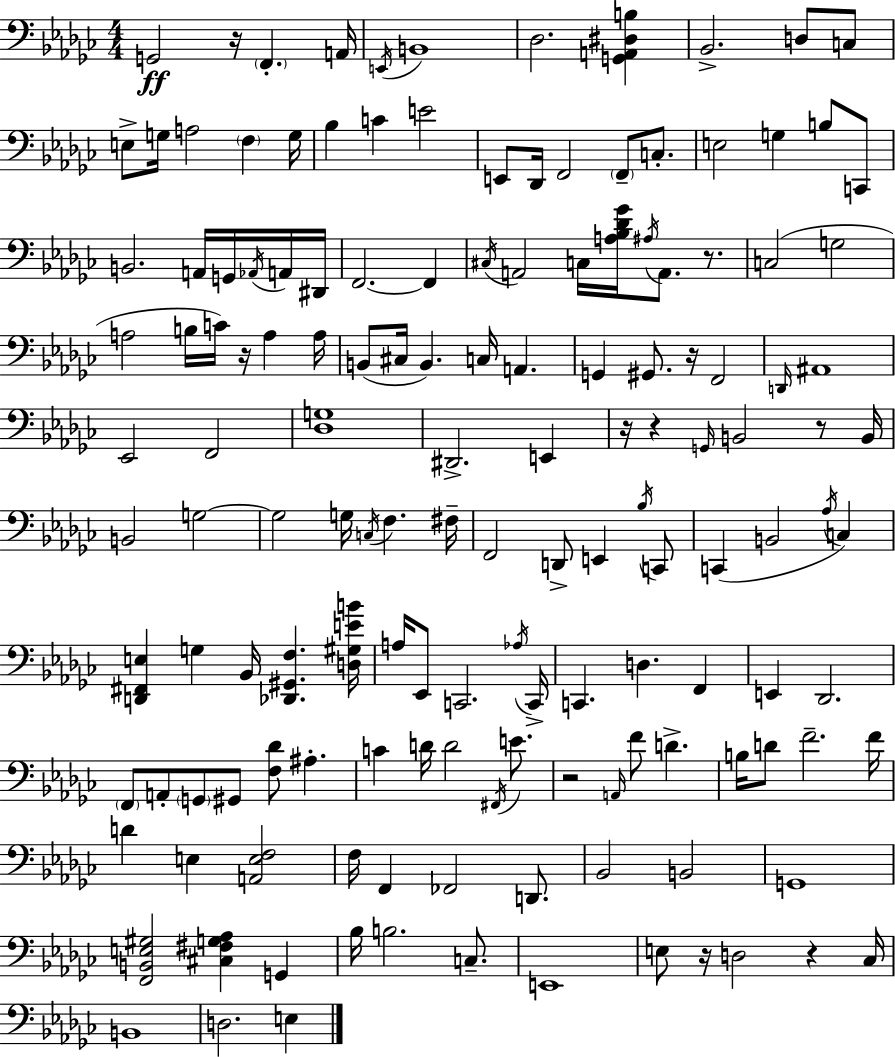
{
  \clef bass
  \numericTimeSignature
  \time 4/4
  \key ees \minor
  g,2\ff r16 \parenthesize f,4.-. a,16 | \acciaccatura { e,16 } b,1 | des2. <g, a, dis b>4 | bes,2.-> d8 c8 | \break e8-> g16 a2 \parenthesize f4 g16 | bes4 c'4 e'2 | e,8 des,16 f,2 \parenthesize f,8-- c8.-. | e2 g4 b8 c,8 | \break b,2. a,16 g,16 \acciaccatura { aes,16 } a,16 dis,16 | f,2.~ f,4 | \acciaccatura { cis16 } a,2 c16 <a bes des' ges'>16 \acciaccatura { ais16 } a,8. r8. | c2( g2 | \break a2 b16 c'16) r16 a4 a16 | b,8( cis16 b,4.) c16 a,4. | g,4 gis,8. r16 f,2 | \grace { d,16 } ais,1 | \break ees,2 f,2 | <des g>1 | dis,2.-> e,4 | r16 r4 \grace { g,16 } b,2 r8 b,16 | \break b,2 g2~ | g2 g16 \acciaccatura { c16 } f4. fis16-- | f,2 d,8-> e,4 \acciaccatura { bes16 } c,8 | c,4( b,2 \acciaccatura { aes16 } c4) | \break <d, fis, e>4 g4 bes,16 <des, gis, f>4. <d gis e' b'>16 | a16 ees,8 c,2. \acciaccatura { aes16 } c,16-> | c,4. d4. f,4 | e,4 des,2. | \break \parenthesize f,8 a,8-. \parenthesize g,8 gis,8 <f des'>8 ais4.-. | c'4 d'16 d'2 \acciaccatura { fis,16 } e'8. | r2 \grace { a,16 } f'8 d'4.-> | b16 d'8 f'2.-- f'16 | \break d'4 e4 <a, e f>2 | f16 f,4 fes,2 d,8. | bes,2 b,2 | g,1 | \break <f, b, e gis>2 <cis fis g aes>4 g,4 | bes16 b2. c8.-- | e,1 | e8 r16 d2 r4 ces16 | \break b,1 | d2. e4 | \bar "|."
}